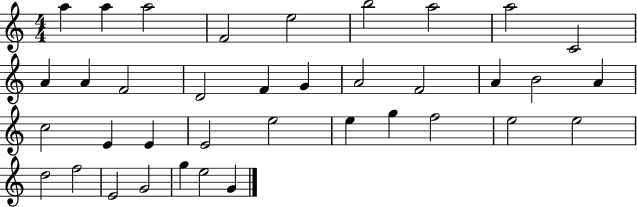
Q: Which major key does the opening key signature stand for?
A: C major